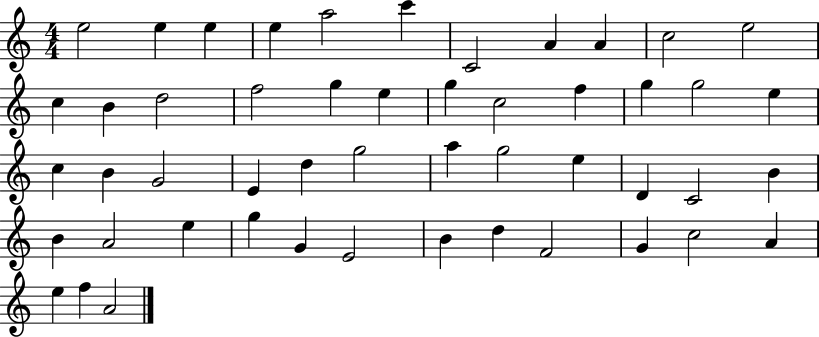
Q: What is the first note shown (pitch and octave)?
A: E5